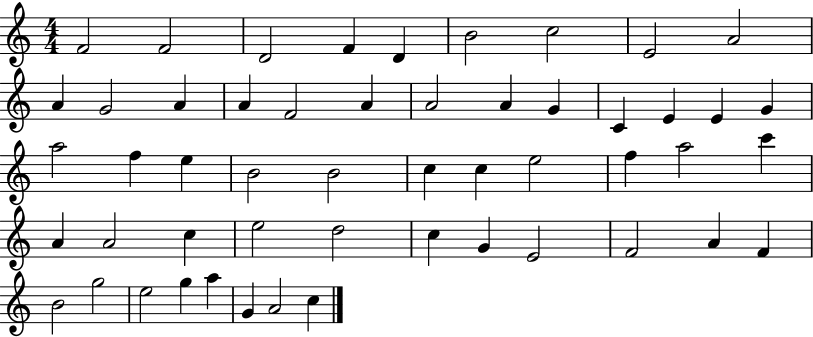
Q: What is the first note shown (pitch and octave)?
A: F4